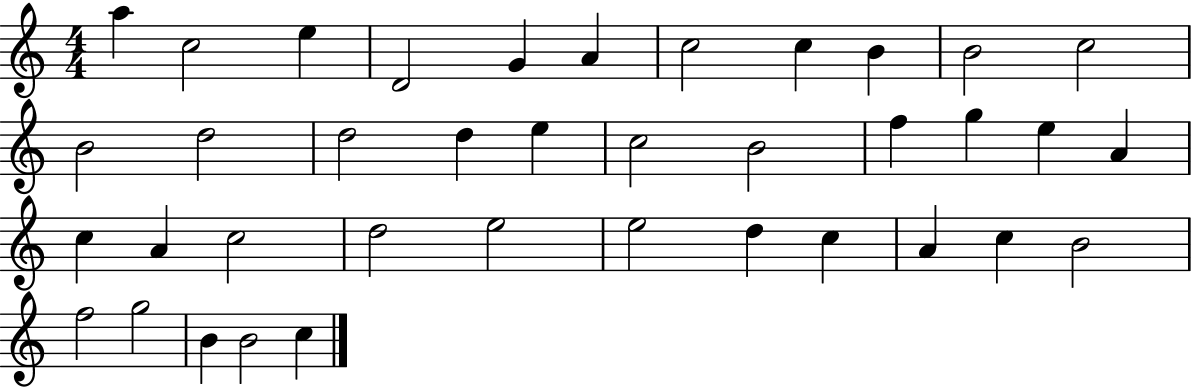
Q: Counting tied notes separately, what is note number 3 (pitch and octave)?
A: E5